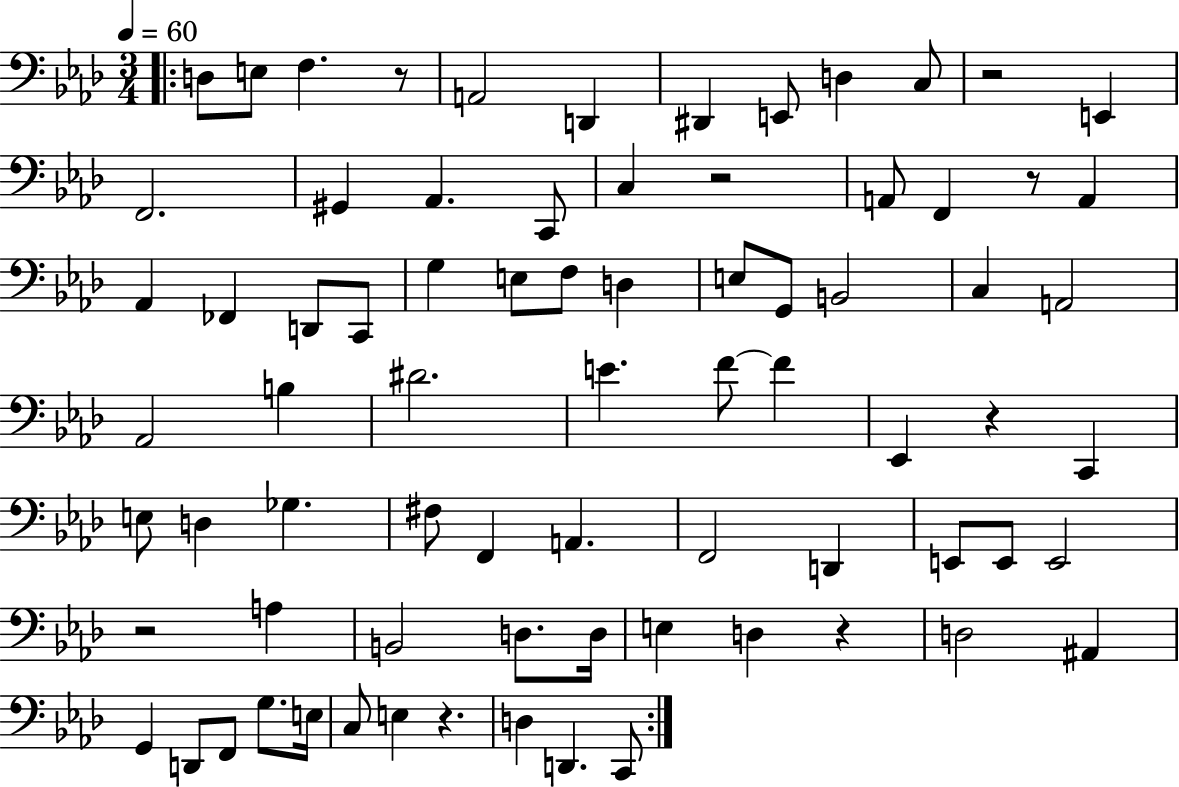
X:1
T:
M:3/4
L:1/8
Q:1/4=60
K:Ab clef=bass
|: =D, =E, F,3 z | =A,,4 =D,,2 | ^D,,2 =E,, =D,2 C, | z4 =E,,2 |
F,,6 | ^G,,2 A,,3 C,, | C,2 z4 | =A,, F,,2 z =A,,2 |
A,,2 _F,,2 =D,, C,, | G,2 =E, F, =D,2 | =E, G,, =B,,4 | C,2 =A,,4 |
A,,4 =B,2 | ^D6 | =E3 F- F2 | E,,2 z2 C,,2 |
=E, =D,2 _G,3 | ^F, =F,,2 =A,,3 | F,,4 =D,,2 | =E,, =E,, =E,,4 |
z4 =A,2 | =B,,4 =D,3/2 =D,/2 | =E,2 =D,2 z2 | =D,4 ^A,,2 |
G,,2 =D,, F,, G,3/2 =E,/2 | C, =E,2 z3 | =D,2 =D,,3 C,, :|